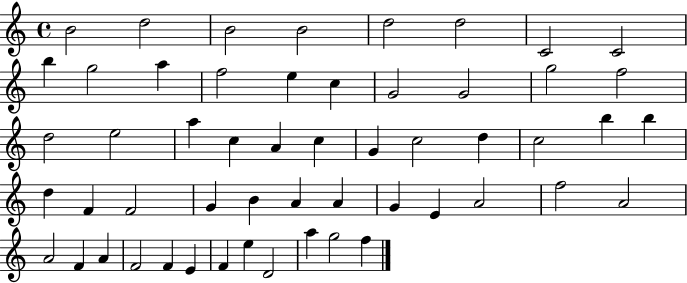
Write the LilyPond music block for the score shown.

{
  \clef treble
  \time 4/4
  \defaultTimeSignature
  \key c \major
  b'2 d''2 | b'2 b'2 | d''2 d''2 | c'2 c'2 | \break b''4 g''2 a''4 | f''2 e''4 c''4 | g'2 g'2 | g''2 f''2 | \break d''2 e''2 | a''4 c''4 a'4 c''4 | g'4 c''2 d''4 | c''2 b''4 b''4 | \break d''4 f'4 f'2 | g'4 b'4 a'4 a'4 | g'4 e'4 a'2 | f''2 a'2 | \break a'2 f'4 a'4 | f'2 f'4 e'4 | f'4 e''4 d'2 | a''4 g''2 f''4 | \break \bar "|."
}